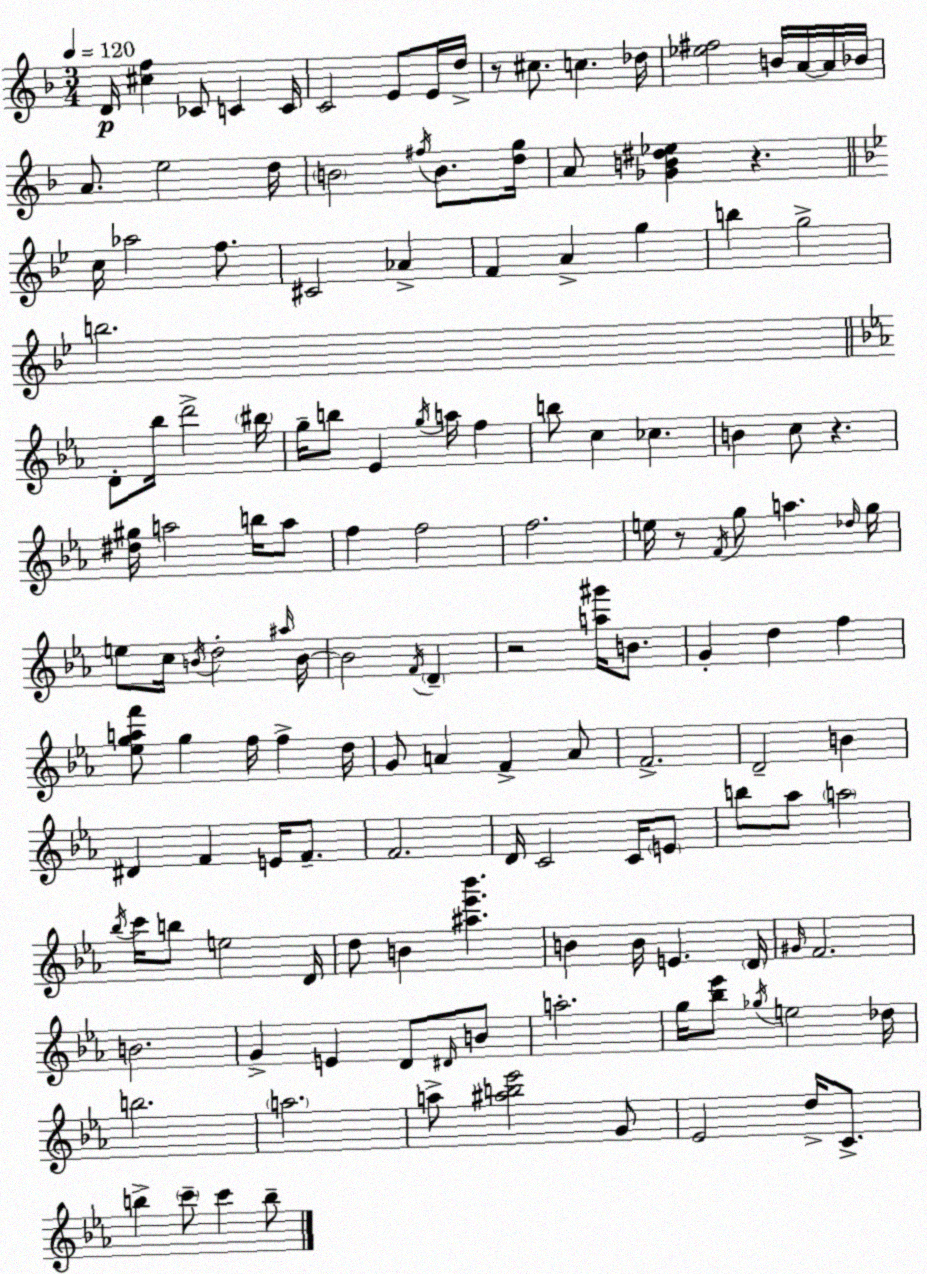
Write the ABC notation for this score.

X:1
T:
M:3/4
L:1/8
Q:1/4=120
K:Dm
!p!D/2 [^cf]2 _C =C2 =C/2 | C4 E E/2 !accent!d/2 | z ^c3/2 =c3 _d/2 | [_e^f]4 =B/2 A/2- A/2 _B/2 |
A3/2 e4 d/2 | =B4 {/^f/2} =B3/2 [dg]/2 | A [_G=B^d_e]2 z3 ||
K:Gm
c/2 _a4 f3/2 | ^C4 !accent!_A2 | F2 !accent!A2 g2 | =b2 !accent!g4 |
=b6 ||
K:Cm
.D b/2 !accent!d'4 ^b/2 | !tenuto!g/2 =b E2 {/g/2} =a/2 f2 | =b c2 _c3 | =B2 c z3 |
[^d^g]/2 =a4 =b/2 =a | f2 f4 | f6 | =e/2 z {/F/2} g =a3 {_d/2} g/2 |
=e c/2 {/=B/2} .d4 {^a/2} =B/2- | =B4 {/F/2} !tenuto!D2 | z4 [=a^g']/2 =B3/2 | .G2 d2 f2 |
[eg=af'] g2 f/2 !accent!f2 d/2 | G =A2 !accent!F2 =A | !accent!F6 | !tenuto!D4 =B2 |
^D2 F2 =E/2 !tenuto!F3/2 | F6 | D/2 C4 C/2 =E | =b a =a4 |
{/b/2} c'/2 =b =e4 D/2 | d =B2 [^ae'_b']3 | =B2 =B/2 =E3 D/2 | {^G/2} F6 |
=B6 | !accent!G2 =E2 D {^D/2} =B | .=a6 | g/2 [be'] {/_g/2} =e4 _d/2 |
=b6 | =a6 | !accent!=a [^a=be']4 G | E4 !accent!d/2 !accent!C3/2 |
!accent!=b2 !tenuto!c' c'2 !tenuto!=b |]